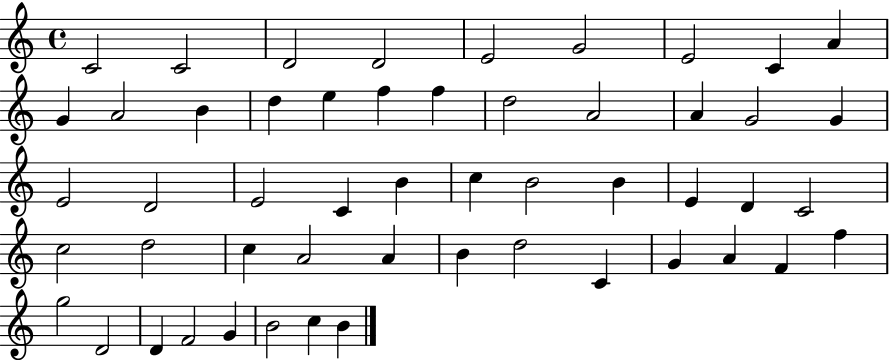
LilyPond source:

{
  \clef treble
  \time 4/4
  \defaultTimeSignature
  \key c \major
  c'2 c'2 | d'2 d'2 | e'2 g'2 | e'2 c'4 a'4 | \break g'4 a'2 b'4 | d''4 e''4 f''4 f''4 | d''2 a'2 | a'4 g'2 g'4 | \break e'2 d'2 | e'2 c'4 b'4 | c''4 b'2 b'4 | e'4 d'4 c'2 | \break c''2 d''2 | c''4 a'2 a'4 | b'4 d''2 c'4 | g'4 a'4 f'4 f''4 | \break g''2 d'2 | d'4 f'2 g'4 | b'2 c''4 b'4 | \bar "|."
}